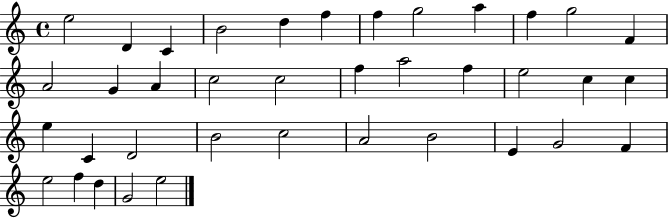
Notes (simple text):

E5/h D4/q C4/q B4/h D5/q F5/q F5/q G5/h A5/q F5/q G5/h F4/q A4/h G4/q A4/q C5/h C5/h F5/q A5/h F5/q E5/h C5/q C5/q E5/q C4/q D4/h B4/h C5/h A4/h B4/h E4/q G4/h F4/q E5/h F5/q D5/q G4/h E5/h